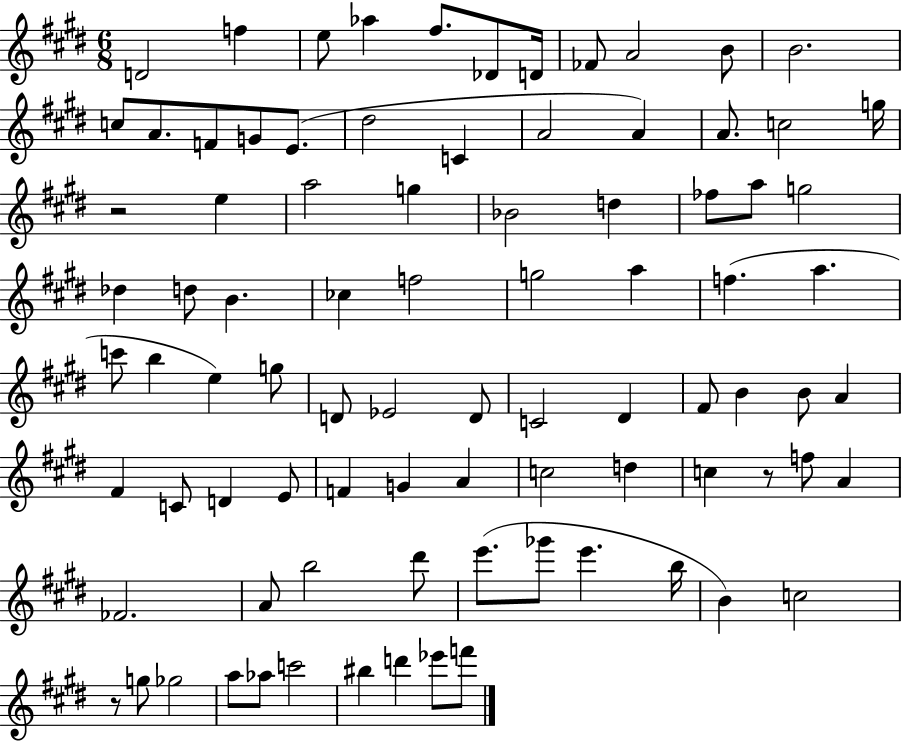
X:1
T:
M:6/8
L:1/8
K:E
=D4 =f2 | e _a2 f3/2 _D =D/2 | _F A4 B | B6 |
=c A3/2 =F =G (E3/2 | d4 =C2 | A4 A2) | A3/2 =c4 =g/2 |
z4 e2 | a4 =g2 | _B4 =d2 | _f a =g4 |
_d2 =d B3 | _c2 =f4 | =g4 a2 | (=f3 a3 |
=c' b2 e2) =g | =D _E4 =D | =C4 D2 | F B2 B A2 |
F2 =C =D2 E | =F2 =G2 A2 | =c4 =d2 | =c2 z =f A2 |
_F6 | A b4 d' | (e'3/2 _g' e'3 b/2 | B2) =c4 |
z =g _g4 | a _a =c'4 | ^b2 =d'2 _e' =f' |]